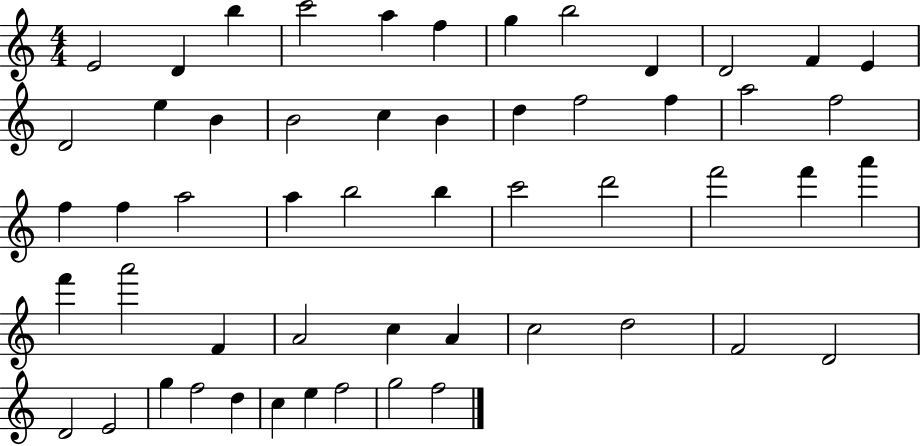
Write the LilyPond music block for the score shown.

{
  \clef treble
  \numericTimeSignature
  \time 4/4
  \key c \major
  e'2 d'4 b''4 | c'''2 a''4 f''4 | g''4 b''2 d'4 | d'2 f'4 e'4 | \break d'2 e''4 b'4 | b'2 c''4 b'4 | d''4 f''2 f''4 | a''2 f''2 | \break f''4 f''4 a''2 | a''4 b''2 b''4 | c'''2 d'''2 | f'''2 f'''4 a'''4 | \break f'''4 a'''2 f'4 | a'2 c''4 a'4 | c''2 d''2 | f'2 d'2 | \break d'2 e'2 | g''4 f''2 d''4 | c''4 e''4 f''2 | g''2 f''2 | \break \bar "|."
}